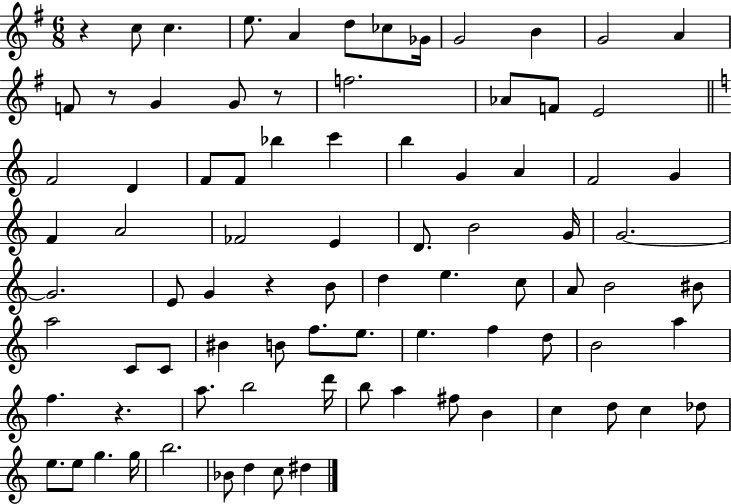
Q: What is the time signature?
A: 6/8